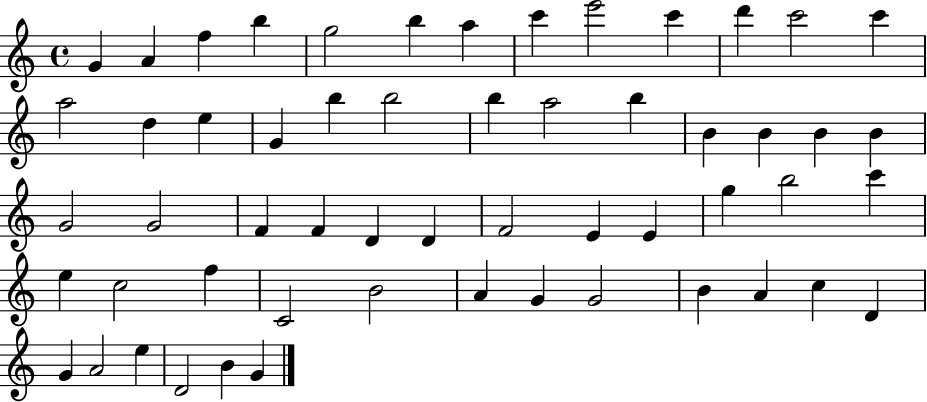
{
  \clef treble
  \time 4/4
  \defaultTimeSignature
  \key c \major
  g'4 a'4 f''4 b''4 | g''2 b''4 a''4 | c'''4 e'''2 c'''4 | d'''4 c'''2 c'''4 | \break a''2 d''4 e''4 | g'4 b''4 b''2 | b''4 a''2 b''4 | b'4 b'4 b'4 b'4 | \break g'2 g'2 | f'4 f'4 d'4 d'4 | f'2 e'4 e'4 | g''4 b''2 c'''4 | \break e''4 c''2 f''4 | c'2 b'2 | a'4 g'4 g'2 | b'4 a'4 c''4 d'4 | \break g'4 a'2 e''4 | d'2 b'4 g'4 | \bar "|."
}